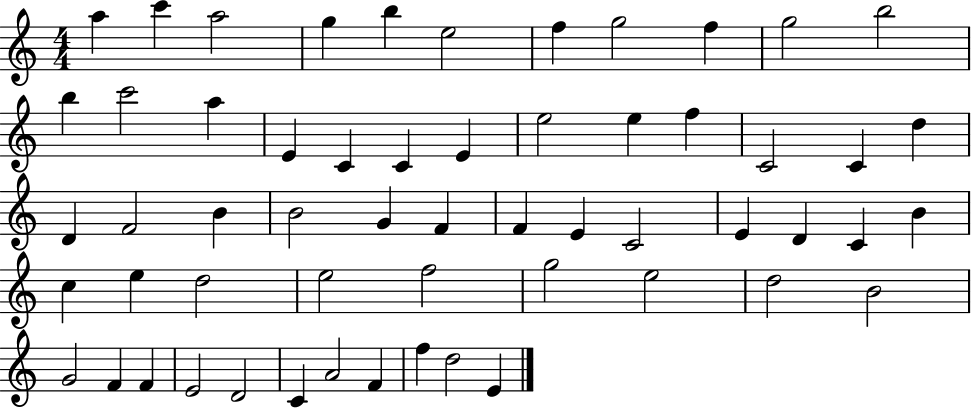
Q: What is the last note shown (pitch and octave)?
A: E4